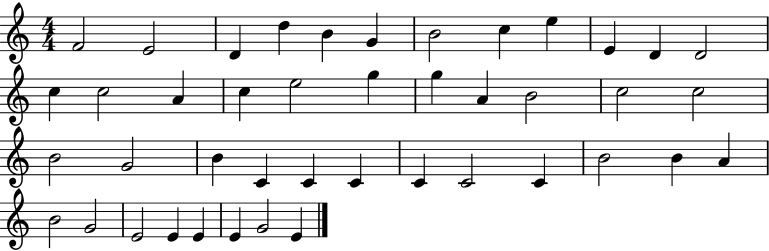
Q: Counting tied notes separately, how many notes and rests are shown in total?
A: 43